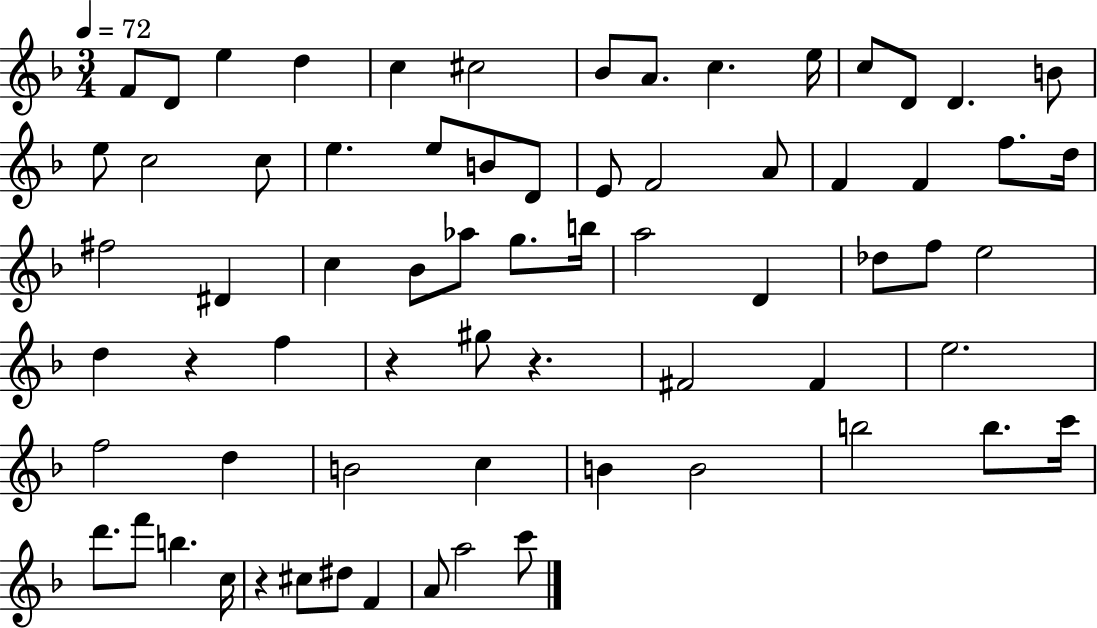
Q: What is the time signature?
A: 3/4